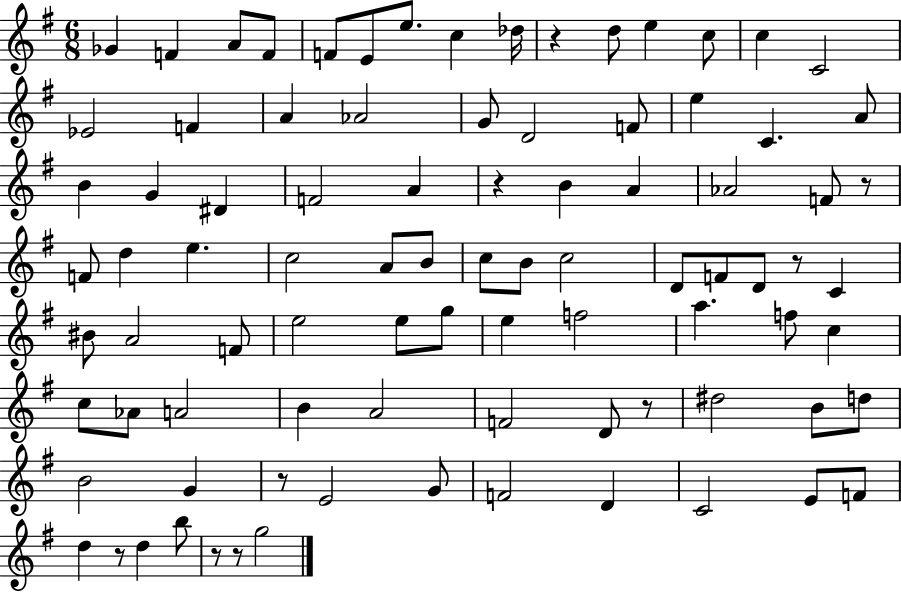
X:1
T:
M:6/8
L:1/8
K:G
_G2 =F2 A =F | =F E e3/2 c2 _d/2 | z2 d e2 c | c2 C4 |
_E4 =F2 | A2 _A4 | G D4 =F | e2 C3 A |
B2 G2 ^D2 | =F4 A2 | z2 B2 A2 | _A4 =F z |
=F d2 e3 | c4 A B | c B c4 | D =F D z C2 |
^B A4 =F | e4 e g | e2 =f4 | a3 =f c2 |
c _A =A4 | B2 A4 | =F4 D z | ^d4 B =d |
B4 G2 | z E4 G | =F4 D2 | C4 E =F |
d2 z d2 b | z z g4 |]